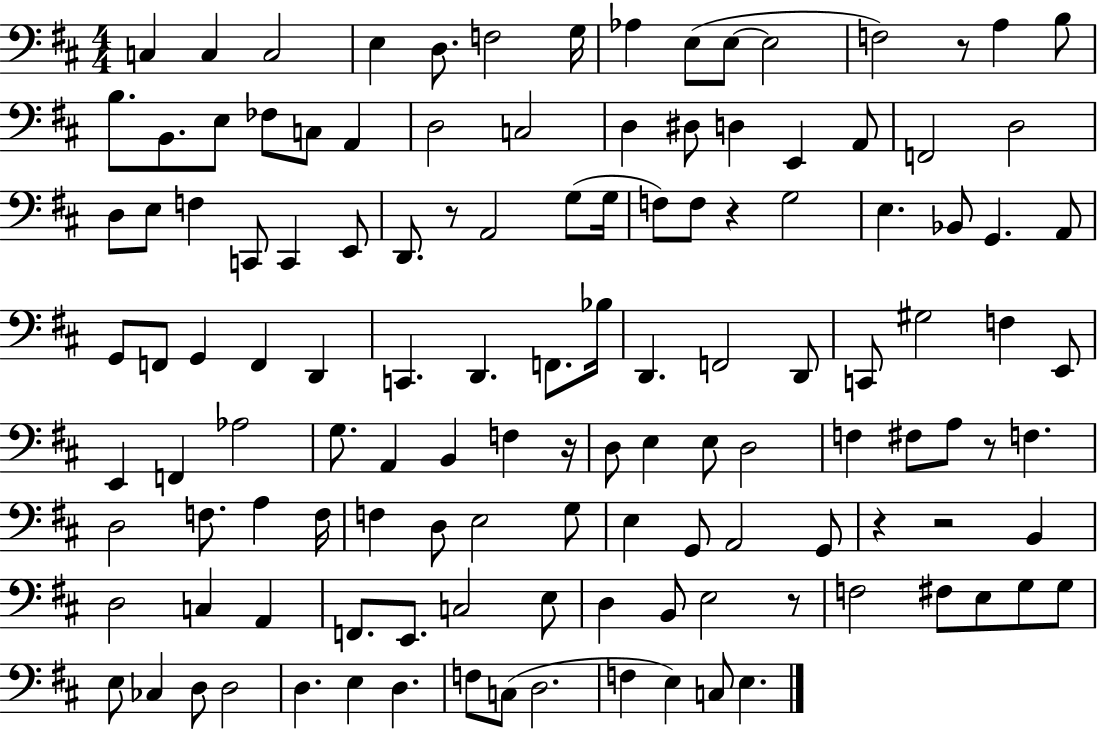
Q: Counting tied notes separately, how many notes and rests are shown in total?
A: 127